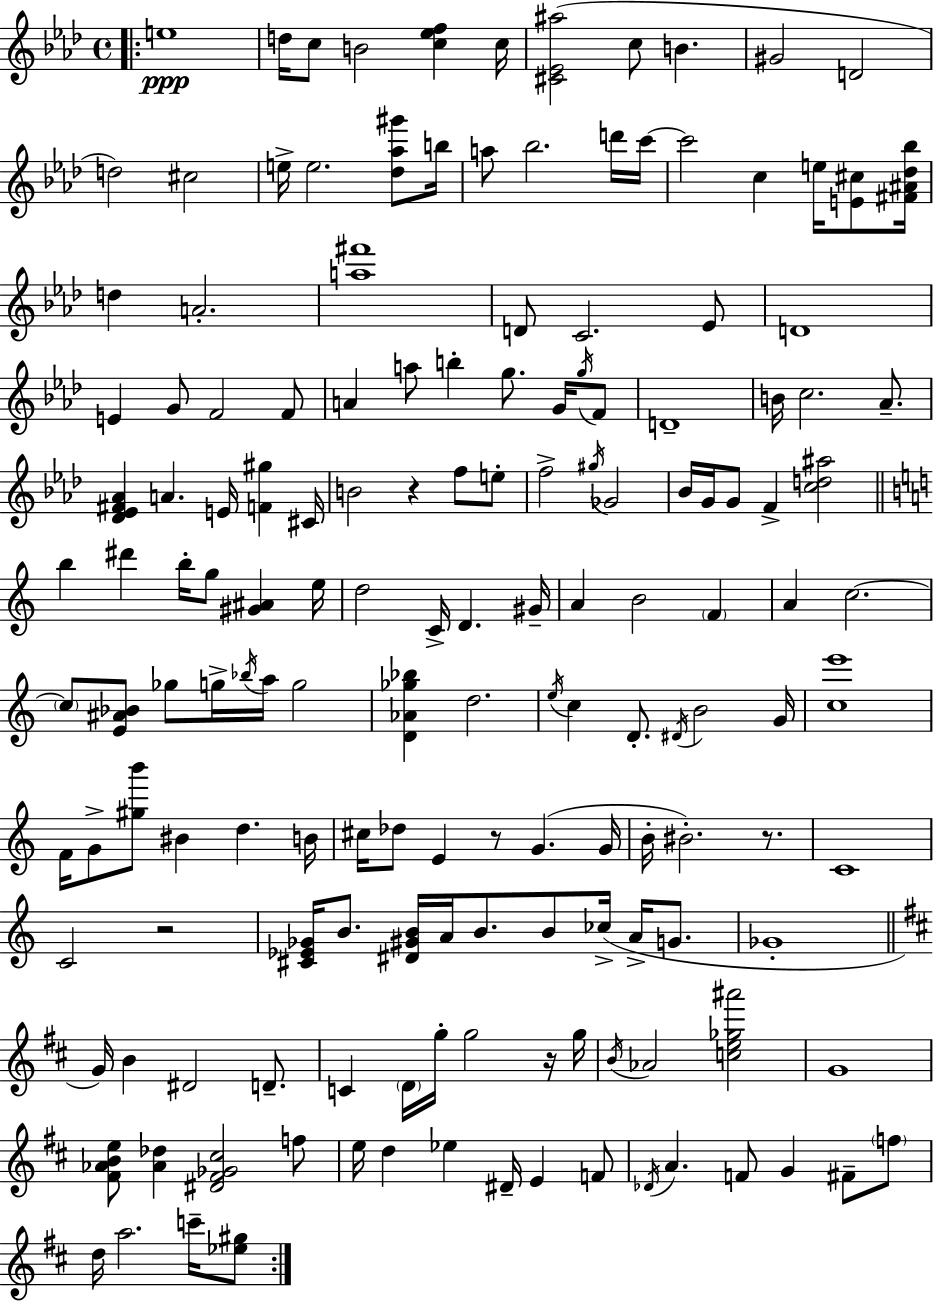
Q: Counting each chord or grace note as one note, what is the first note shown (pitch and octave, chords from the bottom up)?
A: E5